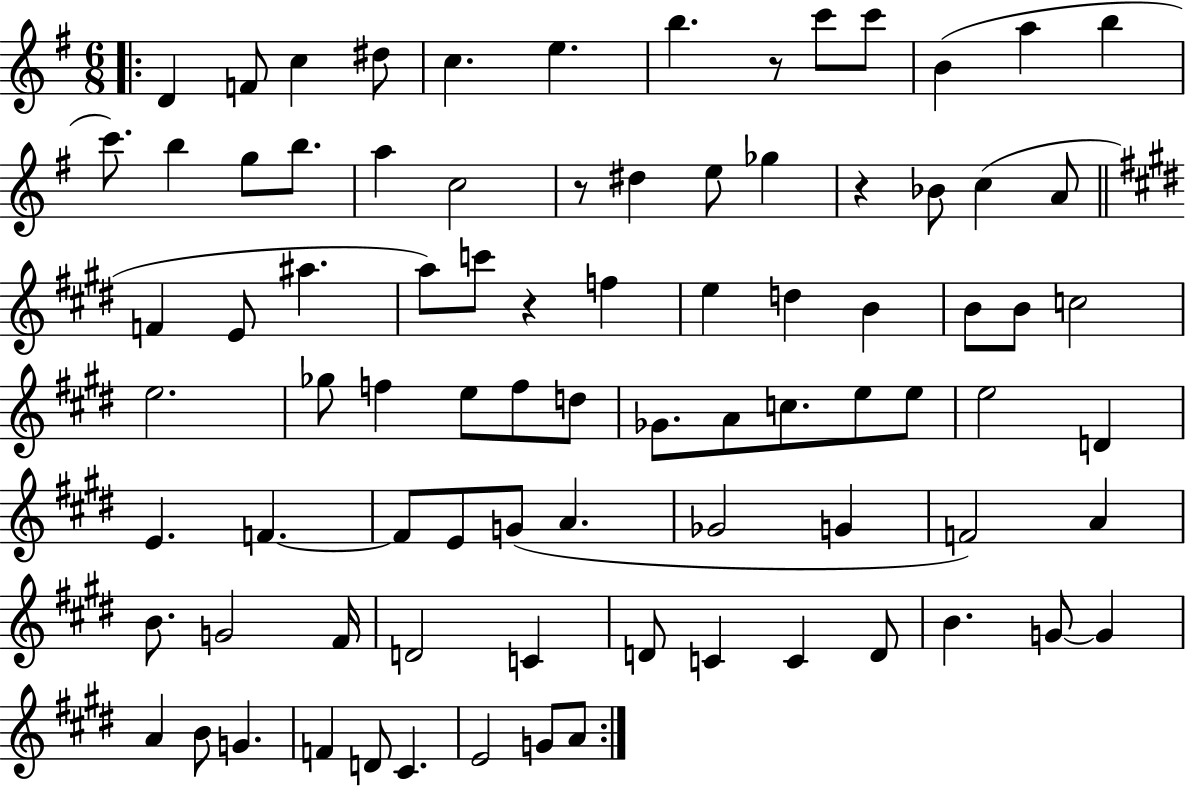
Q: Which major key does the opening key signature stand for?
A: G major